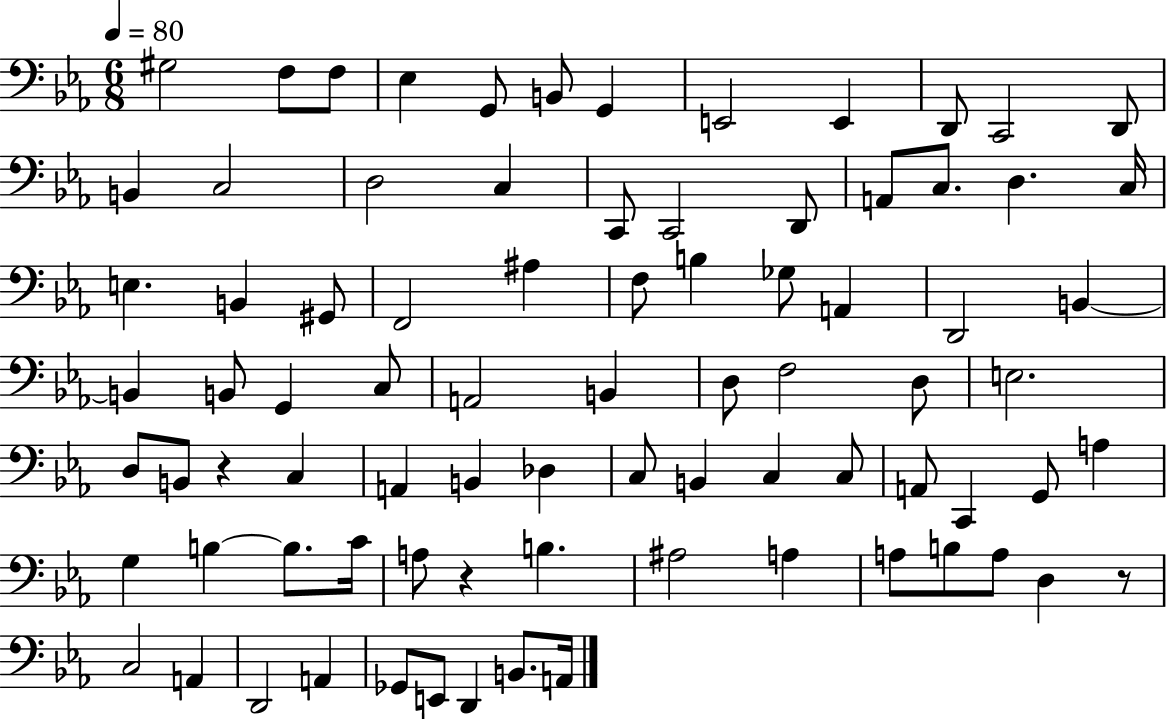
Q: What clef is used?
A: bass